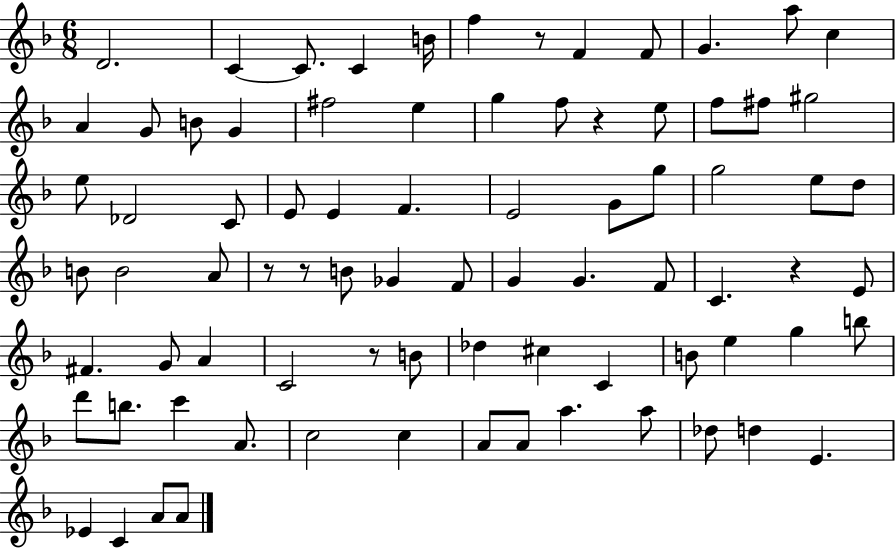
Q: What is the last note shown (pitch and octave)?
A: A4